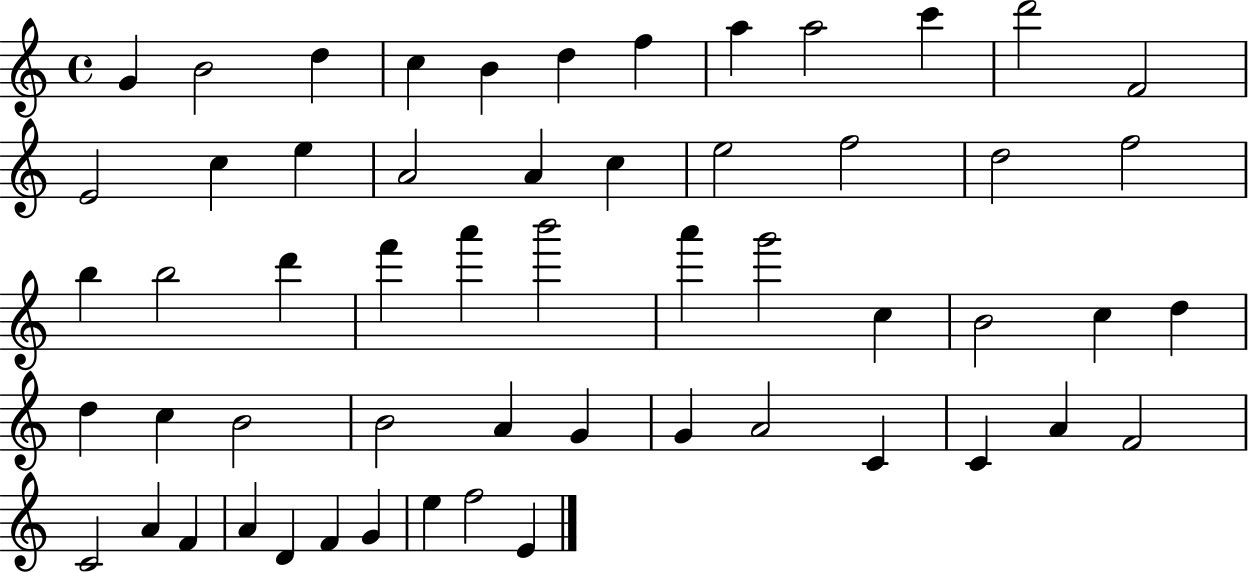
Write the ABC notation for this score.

X:1
T:
M:C
L:1/8
K:C
G2 B4 d2 | c2 B2 d2 f2 | a2 a4 c'2 | d'4 F4 |
E4 c2 e2 | A4 A2 c2 | e4 f4 | d4 f4 |
b2 b4 d'2 | f'2 a'2 b'4 | a'2 g'4 c2 | B4 c2 d2 |
d2 c2 B4 | B4 A2 G2 | G2 A4 C2 | C2 A2 F4 |
C4 A2 F2 | A2 D2 F2 G2 | e2 f4 E2 |]